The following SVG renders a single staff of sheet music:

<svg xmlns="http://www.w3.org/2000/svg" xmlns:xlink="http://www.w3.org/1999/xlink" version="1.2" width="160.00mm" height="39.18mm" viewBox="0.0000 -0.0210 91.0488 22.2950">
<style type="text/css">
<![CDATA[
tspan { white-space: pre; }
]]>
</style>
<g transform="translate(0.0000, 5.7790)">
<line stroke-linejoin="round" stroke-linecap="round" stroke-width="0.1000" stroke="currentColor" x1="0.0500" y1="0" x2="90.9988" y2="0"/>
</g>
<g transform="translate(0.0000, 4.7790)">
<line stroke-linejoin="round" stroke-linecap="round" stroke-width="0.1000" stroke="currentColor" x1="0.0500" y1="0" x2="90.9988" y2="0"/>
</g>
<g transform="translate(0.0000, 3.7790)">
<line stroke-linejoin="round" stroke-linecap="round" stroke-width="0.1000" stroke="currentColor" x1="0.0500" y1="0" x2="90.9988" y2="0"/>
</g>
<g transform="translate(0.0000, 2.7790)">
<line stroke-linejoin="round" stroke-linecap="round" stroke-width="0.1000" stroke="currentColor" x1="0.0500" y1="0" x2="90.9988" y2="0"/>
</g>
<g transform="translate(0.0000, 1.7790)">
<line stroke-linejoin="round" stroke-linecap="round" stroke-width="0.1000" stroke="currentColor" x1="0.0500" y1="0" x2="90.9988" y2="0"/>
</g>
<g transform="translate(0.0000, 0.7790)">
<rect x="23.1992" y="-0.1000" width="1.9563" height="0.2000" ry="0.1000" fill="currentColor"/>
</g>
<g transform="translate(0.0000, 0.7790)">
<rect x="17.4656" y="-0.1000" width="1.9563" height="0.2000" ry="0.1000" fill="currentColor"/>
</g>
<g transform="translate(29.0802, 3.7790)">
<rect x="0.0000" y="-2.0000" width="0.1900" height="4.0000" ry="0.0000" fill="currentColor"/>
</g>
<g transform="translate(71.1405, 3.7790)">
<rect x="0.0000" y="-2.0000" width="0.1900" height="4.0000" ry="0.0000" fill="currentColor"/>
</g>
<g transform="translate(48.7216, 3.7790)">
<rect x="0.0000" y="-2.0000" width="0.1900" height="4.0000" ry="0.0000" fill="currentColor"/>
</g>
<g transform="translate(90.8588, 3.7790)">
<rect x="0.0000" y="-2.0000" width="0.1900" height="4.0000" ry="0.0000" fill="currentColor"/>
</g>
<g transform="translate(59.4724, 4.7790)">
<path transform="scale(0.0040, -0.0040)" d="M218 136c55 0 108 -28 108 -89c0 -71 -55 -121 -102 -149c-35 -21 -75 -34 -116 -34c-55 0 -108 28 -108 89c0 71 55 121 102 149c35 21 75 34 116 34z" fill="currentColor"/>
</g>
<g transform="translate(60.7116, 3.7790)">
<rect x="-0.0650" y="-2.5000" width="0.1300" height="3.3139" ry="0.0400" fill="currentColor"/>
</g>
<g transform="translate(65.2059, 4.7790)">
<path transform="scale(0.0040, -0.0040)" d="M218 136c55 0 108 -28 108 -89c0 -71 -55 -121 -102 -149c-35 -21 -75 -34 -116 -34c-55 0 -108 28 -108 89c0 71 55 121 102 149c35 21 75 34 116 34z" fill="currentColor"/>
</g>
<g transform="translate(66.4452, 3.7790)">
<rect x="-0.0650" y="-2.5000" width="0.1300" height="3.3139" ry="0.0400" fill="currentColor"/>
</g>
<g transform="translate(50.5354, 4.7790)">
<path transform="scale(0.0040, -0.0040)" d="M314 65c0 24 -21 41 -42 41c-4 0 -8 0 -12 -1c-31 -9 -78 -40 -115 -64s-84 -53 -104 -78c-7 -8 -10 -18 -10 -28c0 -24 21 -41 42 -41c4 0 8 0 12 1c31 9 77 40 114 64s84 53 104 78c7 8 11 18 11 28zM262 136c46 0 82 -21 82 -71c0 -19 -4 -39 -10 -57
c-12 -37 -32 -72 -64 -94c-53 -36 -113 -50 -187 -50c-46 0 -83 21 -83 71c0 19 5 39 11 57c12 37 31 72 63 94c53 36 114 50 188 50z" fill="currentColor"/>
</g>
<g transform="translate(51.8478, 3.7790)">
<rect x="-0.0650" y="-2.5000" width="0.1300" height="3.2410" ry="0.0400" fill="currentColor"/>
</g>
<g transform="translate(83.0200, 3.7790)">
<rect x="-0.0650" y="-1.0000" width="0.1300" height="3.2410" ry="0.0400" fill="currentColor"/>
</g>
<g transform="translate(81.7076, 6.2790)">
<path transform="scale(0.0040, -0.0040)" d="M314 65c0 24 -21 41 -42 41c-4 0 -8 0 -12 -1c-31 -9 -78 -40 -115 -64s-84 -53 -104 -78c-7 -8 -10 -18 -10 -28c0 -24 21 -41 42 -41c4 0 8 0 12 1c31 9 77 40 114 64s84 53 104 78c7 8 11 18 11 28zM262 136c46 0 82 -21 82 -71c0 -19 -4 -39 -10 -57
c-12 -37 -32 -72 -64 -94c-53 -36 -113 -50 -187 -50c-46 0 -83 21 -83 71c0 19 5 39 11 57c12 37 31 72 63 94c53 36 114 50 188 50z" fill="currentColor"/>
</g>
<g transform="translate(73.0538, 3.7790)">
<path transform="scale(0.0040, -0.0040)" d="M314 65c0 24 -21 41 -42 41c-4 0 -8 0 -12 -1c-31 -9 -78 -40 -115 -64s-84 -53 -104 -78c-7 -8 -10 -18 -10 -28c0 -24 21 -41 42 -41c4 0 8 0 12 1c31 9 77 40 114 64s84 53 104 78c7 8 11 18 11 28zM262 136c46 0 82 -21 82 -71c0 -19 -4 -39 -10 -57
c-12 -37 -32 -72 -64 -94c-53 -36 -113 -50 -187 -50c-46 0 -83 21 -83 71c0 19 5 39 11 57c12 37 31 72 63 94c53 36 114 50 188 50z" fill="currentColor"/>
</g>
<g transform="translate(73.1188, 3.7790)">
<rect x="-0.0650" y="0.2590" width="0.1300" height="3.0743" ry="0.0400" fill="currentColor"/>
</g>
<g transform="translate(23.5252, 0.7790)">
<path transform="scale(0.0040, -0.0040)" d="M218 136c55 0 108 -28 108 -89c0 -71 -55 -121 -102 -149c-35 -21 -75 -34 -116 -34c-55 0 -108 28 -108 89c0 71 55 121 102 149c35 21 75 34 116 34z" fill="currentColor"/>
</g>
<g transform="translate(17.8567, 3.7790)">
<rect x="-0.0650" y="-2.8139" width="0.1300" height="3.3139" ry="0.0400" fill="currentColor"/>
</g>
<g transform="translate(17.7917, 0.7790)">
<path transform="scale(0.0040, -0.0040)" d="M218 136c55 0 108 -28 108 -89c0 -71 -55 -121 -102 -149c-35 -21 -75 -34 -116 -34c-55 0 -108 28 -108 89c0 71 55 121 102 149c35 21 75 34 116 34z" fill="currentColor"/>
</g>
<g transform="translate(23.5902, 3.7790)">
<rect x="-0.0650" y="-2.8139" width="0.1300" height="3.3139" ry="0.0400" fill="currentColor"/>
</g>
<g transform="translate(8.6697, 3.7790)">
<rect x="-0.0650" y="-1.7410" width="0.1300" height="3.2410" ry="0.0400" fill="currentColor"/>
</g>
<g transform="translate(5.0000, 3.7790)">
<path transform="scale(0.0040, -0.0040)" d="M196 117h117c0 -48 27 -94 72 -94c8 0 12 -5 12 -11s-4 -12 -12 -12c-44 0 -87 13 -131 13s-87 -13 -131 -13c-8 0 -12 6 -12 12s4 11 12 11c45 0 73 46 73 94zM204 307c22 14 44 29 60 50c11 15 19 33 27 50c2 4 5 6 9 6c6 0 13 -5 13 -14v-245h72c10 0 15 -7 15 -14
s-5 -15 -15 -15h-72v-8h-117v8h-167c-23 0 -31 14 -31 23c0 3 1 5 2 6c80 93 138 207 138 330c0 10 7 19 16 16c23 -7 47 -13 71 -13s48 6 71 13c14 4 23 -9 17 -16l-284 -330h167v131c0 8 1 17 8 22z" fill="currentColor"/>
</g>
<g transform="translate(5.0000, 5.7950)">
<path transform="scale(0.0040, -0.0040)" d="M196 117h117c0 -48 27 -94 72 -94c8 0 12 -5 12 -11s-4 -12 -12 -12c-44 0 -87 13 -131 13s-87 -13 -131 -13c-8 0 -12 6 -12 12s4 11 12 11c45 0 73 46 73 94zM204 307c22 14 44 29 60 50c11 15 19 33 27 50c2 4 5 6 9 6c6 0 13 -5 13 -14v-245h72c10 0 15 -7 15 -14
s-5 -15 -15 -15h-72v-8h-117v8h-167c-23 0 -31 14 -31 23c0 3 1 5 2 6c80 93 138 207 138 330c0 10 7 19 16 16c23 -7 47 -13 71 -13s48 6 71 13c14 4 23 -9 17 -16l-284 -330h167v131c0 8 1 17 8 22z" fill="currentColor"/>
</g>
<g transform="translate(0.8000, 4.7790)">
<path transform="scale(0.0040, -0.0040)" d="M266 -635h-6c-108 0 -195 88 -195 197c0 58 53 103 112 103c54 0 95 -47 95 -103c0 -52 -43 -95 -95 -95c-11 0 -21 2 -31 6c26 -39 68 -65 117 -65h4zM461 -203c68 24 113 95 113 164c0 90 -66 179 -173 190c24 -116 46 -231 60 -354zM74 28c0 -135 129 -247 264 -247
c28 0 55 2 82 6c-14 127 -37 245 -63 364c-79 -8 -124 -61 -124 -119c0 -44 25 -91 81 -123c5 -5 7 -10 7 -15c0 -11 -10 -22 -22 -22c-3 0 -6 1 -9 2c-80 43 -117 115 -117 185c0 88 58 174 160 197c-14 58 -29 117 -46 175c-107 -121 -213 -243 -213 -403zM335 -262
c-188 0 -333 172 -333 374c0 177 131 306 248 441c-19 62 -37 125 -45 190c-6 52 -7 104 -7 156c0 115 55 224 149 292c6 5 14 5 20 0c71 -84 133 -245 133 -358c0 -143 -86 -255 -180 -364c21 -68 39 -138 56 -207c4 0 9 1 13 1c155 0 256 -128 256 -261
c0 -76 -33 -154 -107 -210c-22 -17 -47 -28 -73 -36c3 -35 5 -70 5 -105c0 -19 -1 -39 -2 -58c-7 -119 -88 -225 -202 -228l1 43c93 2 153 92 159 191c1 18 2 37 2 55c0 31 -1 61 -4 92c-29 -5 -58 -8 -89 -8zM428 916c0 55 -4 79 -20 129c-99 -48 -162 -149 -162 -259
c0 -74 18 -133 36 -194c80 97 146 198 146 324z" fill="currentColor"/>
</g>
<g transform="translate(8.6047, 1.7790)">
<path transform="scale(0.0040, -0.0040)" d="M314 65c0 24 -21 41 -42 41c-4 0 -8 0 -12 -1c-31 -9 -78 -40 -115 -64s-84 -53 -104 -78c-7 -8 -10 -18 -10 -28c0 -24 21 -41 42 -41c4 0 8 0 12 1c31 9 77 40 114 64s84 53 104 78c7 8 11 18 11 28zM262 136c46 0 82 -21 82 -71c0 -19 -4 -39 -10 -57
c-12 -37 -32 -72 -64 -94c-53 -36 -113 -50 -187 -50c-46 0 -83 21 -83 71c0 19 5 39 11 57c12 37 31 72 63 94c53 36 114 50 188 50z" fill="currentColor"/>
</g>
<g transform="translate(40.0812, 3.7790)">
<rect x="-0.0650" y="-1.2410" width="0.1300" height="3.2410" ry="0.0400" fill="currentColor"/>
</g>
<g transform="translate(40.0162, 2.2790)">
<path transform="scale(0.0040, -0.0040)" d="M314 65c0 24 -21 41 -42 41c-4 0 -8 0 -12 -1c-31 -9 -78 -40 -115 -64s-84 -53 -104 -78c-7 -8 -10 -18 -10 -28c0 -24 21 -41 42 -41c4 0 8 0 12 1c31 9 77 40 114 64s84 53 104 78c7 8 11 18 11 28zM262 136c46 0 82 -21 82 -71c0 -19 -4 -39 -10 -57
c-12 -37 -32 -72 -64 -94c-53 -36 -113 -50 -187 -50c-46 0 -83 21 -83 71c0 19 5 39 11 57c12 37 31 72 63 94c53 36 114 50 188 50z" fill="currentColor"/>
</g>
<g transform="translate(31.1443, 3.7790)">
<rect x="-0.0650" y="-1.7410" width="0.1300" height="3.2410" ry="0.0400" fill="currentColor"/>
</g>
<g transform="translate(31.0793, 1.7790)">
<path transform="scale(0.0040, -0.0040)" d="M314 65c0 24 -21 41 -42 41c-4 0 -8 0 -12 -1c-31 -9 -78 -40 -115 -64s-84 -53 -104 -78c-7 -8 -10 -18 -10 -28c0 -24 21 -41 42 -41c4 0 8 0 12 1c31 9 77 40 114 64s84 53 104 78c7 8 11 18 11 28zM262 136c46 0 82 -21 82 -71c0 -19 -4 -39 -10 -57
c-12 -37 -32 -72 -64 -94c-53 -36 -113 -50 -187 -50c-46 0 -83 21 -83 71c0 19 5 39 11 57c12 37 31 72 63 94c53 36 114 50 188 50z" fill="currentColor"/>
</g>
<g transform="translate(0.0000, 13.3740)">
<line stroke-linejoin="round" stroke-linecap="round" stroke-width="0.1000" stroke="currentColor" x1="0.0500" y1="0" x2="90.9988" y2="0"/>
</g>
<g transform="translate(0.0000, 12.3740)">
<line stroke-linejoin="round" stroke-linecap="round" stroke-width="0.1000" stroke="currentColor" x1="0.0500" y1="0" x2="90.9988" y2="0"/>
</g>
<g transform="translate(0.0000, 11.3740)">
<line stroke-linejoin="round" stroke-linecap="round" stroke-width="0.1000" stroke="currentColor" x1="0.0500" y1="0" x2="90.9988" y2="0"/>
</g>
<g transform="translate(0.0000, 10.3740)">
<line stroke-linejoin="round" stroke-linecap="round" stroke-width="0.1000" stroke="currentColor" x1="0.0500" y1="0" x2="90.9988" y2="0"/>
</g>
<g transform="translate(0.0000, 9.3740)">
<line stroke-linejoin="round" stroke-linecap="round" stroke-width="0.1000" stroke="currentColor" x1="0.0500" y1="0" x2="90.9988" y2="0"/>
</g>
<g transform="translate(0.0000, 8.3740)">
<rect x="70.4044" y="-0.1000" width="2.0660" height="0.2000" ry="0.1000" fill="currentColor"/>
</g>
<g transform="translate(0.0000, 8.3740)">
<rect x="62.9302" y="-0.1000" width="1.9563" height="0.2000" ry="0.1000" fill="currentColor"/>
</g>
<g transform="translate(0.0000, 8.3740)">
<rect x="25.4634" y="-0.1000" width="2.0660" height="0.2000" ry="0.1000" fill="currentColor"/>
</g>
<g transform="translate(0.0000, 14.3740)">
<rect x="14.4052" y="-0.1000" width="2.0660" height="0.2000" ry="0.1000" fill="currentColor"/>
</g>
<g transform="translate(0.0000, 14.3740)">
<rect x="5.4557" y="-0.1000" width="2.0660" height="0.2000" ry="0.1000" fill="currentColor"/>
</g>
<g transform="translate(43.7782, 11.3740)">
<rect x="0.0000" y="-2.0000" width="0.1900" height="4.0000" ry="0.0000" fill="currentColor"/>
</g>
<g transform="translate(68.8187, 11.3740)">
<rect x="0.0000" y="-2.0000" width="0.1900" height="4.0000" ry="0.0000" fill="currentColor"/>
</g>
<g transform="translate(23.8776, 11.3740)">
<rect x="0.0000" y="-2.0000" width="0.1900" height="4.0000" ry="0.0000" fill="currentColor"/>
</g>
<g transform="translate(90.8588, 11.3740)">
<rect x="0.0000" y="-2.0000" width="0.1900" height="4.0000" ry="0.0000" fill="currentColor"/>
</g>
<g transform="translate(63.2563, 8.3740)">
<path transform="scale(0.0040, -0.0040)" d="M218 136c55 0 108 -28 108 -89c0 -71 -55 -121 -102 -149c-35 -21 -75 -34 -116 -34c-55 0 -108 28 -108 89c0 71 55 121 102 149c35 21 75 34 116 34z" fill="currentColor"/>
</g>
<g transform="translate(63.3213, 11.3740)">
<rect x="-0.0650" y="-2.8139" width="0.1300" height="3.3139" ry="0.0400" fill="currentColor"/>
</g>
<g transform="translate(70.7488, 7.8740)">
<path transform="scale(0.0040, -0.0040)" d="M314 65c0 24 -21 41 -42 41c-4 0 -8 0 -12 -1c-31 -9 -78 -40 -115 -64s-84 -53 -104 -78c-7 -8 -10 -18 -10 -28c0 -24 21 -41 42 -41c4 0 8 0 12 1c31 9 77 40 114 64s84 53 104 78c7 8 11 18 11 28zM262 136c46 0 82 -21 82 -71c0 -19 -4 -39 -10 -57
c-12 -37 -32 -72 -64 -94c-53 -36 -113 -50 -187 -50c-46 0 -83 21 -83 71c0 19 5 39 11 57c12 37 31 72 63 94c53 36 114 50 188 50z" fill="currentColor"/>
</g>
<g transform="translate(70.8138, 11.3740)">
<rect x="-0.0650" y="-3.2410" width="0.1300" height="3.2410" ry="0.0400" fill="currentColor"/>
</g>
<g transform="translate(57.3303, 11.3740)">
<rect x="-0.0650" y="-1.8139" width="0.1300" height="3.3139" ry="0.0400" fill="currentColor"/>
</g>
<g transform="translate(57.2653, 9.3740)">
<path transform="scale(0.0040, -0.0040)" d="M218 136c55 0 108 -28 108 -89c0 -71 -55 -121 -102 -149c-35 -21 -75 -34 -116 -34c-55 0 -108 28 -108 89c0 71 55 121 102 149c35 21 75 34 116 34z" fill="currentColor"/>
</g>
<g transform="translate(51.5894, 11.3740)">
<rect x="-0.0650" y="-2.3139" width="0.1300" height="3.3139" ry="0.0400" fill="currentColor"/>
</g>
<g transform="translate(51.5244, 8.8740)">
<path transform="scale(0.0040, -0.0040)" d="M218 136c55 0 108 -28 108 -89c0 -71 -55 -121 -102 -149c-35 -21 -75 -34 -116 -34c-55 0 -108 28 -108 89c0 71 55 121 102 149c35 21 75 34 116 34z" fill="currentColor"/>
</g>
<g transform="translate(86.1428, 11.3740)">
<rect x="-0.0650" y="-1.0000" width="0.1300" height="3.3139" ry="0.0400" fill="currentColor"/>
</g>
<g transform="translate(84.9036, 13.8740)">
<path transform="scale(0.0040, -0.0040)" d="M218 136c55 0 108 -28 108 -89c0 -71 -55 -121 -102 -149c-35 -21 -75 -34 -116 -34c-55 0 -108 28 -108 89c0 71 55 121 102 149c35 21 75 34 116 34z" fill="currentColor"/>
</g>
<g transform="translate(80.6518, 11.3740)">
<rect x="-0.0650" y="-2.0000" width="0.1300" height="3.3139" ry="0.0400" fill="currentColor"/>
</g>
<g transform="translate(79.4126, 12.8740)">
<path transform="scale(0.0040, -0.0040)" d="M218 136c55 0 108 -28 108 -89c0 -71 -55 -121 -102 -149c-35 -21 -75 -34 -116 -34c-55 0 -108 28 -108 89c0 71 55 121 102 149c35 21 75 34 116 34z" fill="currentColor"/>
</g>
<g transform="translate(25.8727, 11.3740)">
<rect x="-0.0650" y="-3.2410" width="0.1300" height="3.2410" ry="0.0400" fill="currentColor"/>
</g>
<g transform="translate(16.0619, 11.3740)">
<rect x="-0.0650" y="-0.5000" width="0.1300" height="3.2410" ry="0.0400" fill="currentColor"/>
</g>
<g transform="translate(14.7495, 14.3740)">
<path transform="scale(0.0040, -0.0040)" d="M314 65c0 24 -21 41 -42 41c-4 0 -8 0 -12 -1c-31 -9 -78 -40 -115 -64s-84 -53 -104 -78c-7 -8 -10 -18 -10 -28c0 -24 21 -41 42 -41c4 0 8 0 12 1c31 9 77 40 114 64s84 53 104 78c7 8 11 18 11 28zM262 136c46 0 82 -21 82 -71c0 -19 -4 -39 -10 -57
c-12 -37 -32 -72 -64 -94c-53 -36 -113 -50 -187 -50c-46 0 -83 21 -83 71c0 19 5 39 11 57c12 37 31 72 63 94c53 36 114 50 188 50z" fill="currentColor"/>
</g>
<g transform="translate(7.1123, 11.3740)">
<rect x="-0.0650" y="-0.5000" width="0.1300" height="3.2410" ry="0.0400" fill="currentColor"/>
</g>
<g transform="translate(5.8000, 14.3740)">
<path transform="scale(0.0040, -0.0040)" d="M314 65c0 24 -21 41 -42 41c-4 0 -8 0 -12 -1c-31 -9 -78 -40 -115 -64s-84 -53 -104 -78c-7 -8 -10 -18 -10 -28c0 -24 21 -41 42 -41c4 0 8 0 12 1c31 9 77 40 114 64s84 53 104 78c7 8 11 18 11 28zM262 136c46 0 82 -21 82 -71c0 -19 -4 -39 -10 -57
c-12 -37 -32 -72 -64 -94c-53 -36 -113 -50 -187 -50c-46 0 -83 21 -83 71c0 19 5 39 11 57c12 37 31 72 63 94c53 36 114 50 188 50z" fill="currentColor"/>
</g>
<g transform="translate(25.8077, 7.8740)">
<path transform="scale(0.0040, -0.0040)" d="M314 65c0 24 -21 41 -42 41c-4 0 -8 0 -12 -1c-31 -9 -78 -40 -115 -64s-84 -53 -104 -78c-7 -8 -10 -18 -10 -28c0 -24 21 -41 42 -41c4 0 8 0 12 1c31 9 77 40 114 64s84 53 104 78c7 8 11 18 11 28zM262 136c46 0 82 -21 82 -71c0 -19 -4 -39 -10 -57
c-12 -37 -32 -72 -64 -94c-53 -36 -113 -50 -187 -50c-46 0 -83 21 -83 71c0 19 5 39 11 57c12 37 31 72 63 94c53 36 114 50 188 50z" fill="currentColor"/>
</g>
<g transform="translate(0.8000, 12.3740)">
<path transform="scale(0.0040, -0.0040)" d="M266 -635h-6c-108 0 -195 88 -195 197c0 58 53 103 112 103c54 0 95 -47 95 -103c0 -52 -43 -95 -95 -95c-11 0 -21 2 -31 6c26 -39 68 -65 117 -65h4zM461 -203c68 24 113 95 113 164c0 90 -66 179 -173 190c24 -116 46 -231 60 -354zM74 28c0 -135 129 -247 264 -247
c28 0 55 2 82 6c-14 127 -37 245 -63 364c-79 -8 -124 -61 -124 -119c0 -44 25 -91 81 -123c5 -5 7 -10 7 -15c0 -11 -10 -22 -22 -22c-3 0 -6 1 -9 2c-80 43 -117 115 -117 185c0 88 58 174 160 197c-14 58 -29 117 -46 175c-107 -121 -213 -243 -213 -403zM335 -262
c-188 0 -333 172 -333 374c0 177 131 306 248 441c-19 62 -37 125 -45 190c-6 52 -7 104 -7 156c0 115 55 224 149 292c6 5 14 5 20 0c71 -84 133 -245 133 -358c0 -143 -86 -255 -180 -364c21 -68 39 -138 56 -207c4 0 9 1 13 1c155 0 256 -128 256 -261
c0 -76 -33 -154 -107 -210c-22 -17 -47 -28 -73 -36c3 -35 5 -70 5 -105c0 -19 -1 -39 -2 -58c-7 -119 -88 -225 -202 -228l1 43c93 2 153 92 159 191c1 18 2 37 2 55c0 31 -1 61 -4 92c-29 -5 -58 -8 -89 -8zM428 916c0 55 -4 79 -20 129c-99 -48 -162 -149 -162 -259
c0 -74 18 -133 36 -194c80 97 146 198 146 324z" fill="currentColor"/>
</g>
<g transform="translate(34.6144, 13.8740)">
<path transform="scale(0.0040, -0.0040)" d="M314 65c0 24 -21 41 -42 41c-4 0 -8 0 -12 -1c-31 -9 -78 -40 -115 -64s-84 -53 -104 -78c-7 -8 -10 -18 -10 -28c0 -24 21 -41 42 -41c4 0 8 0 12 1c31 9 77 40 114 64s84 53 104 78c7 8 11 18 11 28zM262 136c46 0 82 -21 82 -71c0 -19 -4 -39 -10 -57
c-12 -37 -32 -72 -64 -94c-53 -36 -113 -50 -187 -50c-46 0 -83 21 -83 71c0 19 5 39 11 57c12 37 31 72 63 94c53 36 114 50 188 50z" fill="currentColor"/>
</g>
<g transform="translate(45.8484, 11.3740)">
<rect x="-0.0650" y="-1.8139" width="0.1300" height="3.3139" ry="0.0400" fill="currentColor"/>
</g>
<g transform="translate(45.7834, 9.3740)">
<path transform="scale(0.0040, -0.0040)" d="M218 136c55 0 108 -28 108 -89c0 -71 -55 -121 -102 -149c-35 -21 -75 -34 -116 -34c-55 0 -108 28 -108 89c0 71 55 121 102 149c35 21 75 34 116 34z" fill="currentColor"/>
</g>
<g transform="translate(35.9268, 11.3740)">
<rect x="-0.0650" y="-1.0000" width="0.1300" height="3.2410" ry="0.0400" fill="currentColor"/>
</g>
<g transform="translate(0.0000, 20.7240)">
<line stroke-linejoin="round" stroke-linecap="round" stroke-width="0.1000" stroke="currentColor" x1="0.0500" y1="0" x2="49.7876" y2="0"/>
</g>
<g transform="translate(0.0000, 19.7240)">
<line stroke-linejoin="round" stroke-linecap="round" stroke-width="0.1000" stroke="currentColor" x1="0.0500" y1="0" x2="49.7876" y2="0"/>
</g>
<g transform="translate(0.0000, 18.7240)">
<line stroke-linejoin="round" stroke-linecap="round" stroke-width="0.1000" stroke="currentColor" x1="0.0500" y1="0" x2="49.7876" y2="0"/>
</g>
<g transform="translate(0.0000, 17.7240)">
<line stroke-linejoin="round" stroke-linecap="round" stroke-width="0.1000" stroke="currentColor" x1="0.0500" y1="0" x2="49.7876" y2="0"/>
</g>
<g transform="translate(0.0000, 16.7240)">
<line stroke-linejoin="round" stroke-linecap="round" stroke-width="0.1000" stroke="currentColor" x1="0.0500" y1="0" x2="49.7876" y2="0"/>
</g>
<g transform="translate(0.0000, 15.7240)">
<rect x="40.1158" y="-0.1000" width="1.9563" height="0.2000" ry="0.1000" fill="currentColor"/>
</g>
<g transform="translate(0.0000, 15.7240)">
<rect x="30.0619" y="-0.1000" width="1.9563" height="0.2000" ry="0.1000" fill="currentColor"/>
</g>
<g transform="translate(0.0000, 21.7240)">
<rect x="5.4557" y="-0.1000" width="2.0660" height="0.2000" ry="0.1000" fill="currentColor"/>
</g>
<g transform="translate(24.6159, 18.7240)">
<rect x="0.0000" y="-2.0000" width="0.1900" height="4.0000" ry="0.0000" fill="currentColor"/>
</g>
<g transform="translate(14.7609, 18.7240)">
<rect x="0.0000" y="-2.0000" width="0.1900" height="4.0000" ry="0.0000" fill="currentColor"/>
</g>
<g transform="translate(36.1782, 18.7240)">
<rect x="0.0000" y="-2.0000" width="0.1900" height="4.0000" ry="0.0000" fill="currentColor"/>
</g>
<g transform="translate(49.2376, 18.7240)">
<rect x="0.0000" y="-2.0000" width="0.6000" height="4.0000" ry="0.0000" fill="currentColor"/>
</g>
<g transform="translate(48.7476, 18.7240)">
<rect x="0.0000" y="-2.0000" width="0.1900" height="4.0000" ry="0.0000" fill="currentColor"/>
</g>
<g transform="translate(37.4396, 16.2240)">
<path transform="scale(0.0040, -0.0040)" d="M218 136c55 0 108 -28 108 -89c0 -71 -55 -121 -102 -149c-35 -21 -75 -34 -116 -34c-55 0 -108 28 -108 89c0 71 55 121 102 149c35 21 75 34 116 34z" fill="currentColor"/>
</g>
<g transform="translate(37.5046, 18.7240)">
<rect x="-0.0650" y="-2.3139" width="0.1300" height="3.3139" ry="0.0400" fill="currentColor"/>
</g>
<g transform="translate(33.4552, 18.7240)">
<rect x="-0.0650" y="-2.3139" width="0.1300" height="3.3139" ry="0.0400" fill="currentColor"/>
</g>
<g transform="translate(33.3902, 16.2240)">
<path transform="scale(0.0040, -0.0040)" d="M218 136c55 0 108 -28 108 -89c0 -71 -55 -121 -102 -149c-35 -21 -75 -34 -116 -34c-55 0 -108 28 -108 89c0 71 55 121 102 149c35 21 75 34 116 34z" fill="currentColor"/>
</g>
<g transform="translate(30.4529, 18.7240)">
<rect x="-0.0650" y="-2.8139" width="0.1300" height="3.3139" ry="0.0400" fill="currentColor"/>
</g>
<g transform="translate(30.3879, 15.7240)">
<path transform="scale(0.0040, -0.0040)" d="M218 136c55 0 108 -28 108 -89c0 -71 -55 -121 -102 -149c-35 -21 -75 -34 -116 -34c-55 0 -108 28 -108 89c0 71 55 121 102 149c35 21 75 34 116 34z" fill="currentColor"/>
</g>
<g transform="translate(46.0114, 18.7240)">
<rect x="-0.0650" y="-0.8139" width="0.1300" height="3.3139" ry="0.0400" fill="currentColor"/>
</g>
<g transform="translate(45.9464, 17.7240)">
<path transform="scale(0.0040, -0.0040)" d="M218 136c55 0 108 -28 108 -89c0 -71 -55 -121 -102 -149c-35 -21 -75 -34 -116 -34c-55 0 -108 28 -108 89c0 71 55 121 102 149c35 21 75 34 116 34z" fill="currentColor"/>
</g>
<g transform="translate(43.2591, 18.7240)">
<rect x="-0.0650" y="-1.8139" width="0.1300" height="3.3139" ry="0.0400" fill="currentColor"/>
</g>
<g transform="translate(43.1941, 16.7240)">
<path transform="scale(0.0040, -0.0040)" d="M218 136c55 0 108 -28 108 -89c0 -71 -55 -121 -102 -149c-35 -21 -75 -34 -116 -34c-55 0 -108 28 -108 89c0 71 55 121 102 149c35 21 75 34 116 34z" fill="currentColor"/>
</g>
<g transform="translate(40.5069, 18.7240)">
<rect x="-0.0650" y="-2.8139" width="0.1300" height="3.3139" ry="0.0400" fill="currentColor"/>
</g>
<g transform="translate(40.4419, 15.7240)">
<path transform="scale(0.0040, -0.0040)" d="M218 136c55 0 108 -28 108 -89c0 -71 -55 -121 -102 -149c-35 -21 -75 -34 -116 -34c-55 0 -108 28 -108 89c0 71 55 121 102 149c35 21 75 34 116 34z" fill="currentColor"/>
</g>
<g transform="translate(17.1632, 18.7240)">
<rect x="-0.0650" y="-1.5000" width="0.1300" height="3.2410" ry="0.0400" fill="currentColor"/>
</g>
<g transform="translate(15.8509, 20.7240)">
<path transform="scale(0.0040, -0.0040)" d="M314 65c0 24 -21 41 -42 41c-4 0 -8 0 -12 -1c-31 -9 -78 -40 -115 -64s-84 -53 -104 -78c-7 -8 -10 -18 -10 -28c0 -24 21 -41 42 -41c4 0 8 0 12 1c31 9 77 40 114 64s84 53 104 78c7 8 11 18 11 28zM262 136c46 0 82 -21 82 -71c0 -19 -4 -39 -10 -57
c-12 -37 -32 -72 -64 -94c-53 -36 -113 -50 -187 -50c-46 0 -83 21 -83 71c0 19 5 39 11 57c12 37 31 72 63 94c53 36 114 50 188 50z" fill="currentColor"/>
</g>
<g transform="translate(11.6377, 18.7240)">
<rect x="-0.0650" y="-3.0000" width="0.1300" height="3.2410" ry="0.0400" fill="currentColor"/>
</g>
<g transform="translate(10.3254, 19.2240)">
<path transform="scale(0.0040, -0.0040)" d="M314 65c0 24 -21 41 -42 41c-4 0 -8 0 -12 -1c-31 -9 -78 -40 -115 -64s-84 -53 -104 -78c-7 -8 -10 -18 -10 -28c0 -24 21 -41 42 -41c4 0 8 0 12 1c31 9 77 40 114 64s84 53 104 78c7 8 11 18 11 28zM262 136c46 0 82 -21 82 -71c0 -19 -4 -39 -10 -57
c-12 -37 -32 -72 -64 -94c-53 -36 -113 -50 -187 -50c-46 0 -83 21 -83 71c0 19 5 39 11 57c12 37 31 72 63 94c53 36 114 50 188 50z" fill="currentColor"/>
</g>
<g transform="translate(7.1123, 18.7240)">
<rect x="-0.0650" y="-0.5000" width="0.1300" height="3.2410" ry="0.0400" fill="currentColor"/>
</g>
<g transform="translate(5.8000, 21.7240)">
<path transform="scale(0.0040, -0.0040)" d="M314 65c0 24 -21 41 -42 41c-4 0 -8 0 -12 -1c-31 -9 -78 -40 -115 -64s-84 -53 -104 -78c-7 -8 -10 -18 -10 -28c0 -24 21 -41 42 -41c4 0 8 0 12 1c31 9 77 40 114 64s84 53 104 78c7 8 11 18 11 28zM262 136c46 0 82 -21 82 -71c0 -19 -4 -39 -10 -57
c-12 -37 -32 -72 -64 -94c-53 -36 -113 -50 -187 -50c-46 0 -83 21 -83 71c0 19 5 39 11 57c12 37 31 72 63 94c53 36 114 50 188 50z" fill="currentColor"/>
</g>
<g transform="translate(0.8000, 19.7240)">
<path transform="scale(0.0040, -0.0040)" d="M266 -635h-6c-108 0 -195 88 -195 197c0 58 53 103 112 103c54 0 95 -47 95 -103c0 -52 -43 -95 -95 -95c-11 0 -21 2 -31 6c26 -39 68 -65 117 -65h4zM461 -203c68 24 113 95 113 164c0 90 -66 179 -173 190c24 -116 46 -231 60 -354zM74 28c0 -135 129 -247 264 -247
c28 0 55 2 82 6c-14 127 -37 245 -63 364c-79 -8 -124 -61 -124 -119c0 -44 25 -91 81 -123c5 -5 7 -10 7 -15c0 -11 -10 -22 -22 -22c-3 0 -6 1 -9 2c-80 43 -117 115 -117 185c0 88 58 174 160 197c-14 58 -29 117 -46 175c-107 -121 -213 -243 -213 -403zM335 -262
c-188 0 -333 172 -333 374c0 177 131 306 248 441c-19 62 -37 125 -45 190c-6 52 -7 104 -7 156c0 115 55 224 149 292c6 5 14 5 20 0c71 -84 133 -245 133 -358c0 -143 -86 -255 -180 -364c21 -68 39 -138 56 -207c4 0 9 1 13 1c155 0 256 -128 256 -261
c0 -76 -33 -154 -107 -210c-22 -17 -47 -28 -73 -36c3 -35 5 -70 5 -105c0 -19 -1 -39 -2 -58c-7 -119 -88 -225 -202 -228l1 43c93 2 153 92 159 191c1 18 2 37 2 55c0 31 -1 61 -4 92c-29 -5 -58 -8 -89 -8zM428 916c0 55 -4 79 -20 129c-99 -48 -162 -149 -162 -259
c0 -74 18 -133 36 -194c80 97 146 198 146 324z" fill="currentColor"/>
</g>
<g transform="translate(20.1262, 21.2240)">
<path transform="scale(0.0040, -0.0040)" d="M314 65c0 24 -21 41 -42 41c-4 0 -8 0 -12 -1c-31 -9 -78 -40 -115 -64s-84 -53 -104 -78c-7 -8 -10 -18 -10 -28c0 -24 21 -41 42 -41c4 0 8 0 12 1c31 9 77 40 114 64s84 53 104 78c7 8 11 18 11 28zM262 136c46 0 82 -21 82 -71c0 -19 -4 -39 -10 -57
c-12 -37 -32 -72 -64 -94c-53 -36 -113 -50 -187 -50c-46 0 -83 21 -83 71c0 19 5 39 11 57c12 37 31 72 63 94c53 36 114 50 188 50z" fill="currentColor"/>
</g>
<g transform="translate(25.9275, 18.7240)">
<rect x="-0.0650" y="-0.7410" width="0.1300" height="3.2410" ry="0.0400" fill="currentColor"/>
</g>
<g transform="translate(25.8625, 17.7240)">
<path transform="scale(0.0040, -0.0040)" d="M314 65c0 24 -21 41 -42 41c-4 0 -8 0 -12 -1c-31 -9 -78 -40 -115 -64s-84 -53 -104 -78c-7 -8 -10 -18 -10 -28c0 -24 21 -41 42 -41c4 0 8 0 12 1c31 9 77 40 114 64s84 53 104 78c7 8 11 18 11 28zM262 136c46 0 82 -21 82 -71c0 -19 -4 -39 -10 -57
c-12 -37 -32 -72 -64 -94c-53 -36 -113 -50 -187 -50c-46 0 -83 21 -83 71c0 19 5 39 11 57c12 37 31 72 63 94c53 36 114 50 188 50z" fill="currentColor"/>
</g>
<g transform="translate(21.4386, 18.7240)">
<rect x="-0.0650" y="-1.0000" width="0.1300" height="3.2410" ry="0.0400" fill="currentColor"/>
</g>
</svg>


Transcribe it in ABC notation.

X:1
T:
M:4/4
L:1/8
K:C
f4 a2 a2 | f4 e4 | G4 G2 G2 | B4 D4 |
C4 C4 | b4 D4 | f2 g2 f2 a2 | b4 F2 D2 |
C4 A4 | E4 D4 | d4 a2 g2 | g2 a2 f2 d2 |]